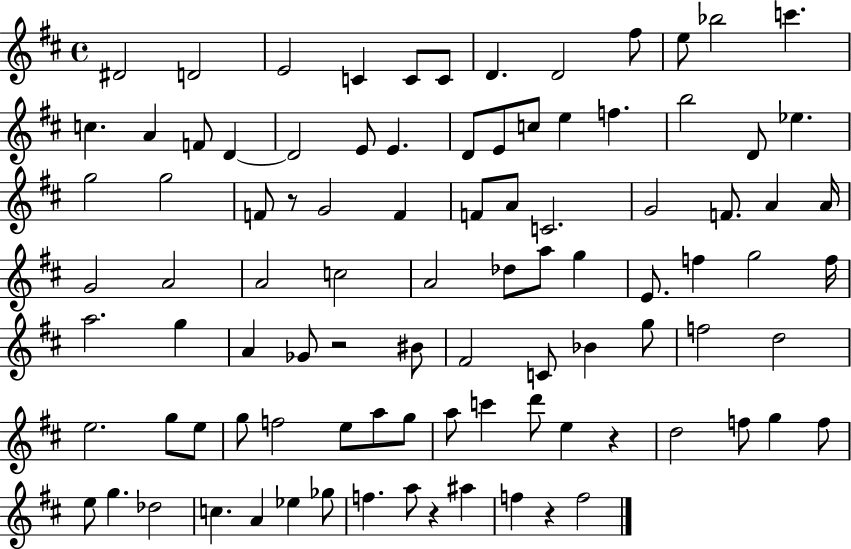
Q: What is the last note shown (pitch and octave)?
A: F5